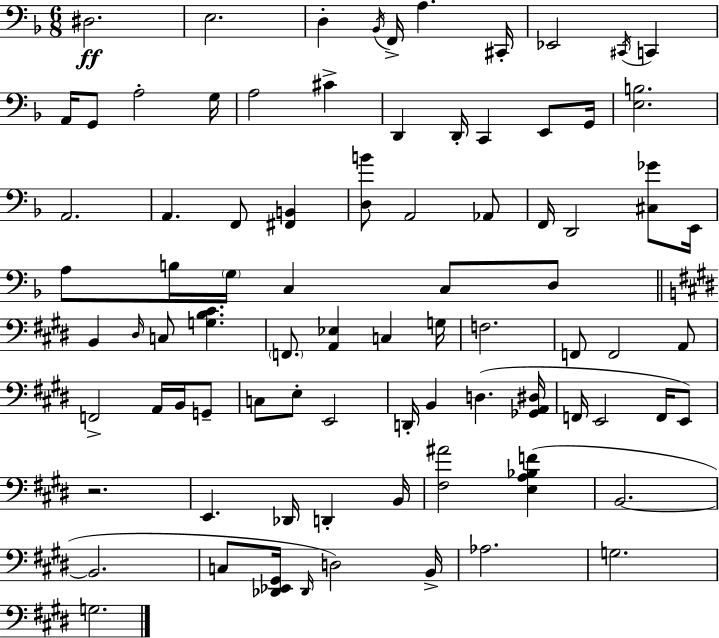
D#3/h. E3/h. D3/q {Bb2/s} F2/s A3/q. C#2/s Eb2/h {C#2/s} C2/q A2/s G2/e A3/h G3/s A3/h C#4/q D2/q D2/s C2/q E2/e G2/s [E3,B3]/h. A2/h. A2/q. F2/e [F#2,B2]/q [D3,B4]/e A2/h Ab2/e F2/s D2/h [C#3,Gb4]/e E2/s A3/e B3/s G3/s C3/q C3/e D3/e B2/q {D#3/s} C3/e [G3,B3,C#4]/q. F2/e. [A2,Eb3]/q C3/q G3/s F3/h. F2/e F2/h A2/e F2/h A2/s B2/s G2/e C3/e E3/e E2/h D2/s B2/q D3/q. [Gb2,A2,D#3]/s F2/s E2/h F2/s E2/e R/h. E2/q. Db2/s D2/q B2/s [F#3,A#4]/h [E3,A3,Bb3,F4]/q B2/h. B2/h. C3/e [Db2,Eb2,G#2]/s {Db2/s} D3/h B2/s Ab3/h. G3/h. G3/h.